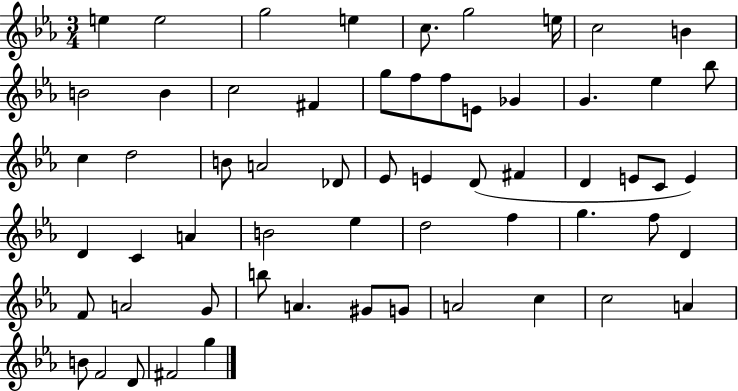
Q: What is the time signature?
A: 3/4